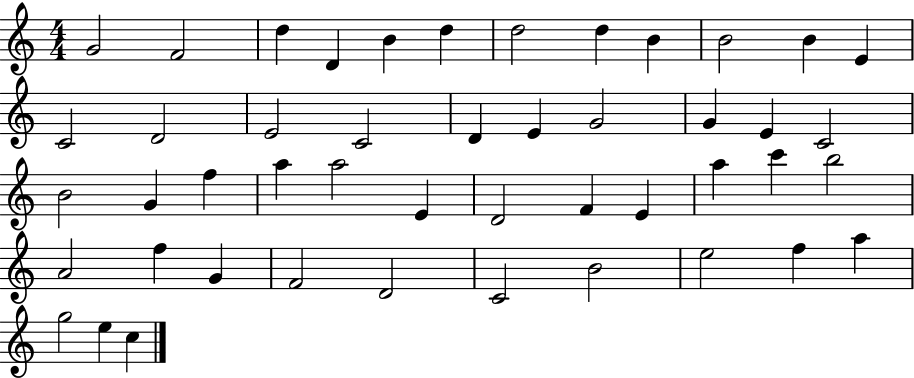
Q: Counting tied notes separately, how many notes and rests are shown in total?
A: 47